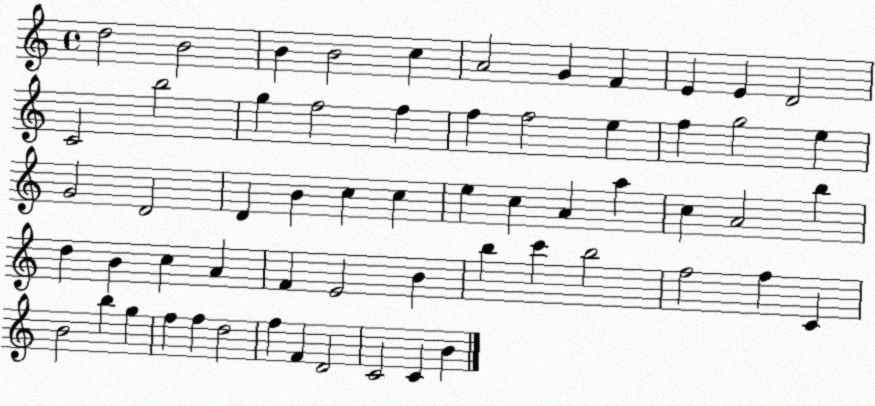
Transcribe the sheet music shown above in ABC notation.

X:1
T:
M:C
L:1/8
K:C
d4 B4 | B2 B4 c2 | A4 G2 F2 | E2 E2 D4 |
C4 b4 | g2 f4 f2 | f2 f4 e2 | f2 g4 e2 |
G4 D4 | D2 B2 c2 c2 | e2 c2 A2 a2 | c2 A4 b2 |
d2 B2 c2 A2 | F2 E4 B2 | b2 c'2 b4 | f4 f2 C2 |
B4 b2 g2 | f2 f2 d4 | f2 F2 D4 | C4 C2 B2 |]